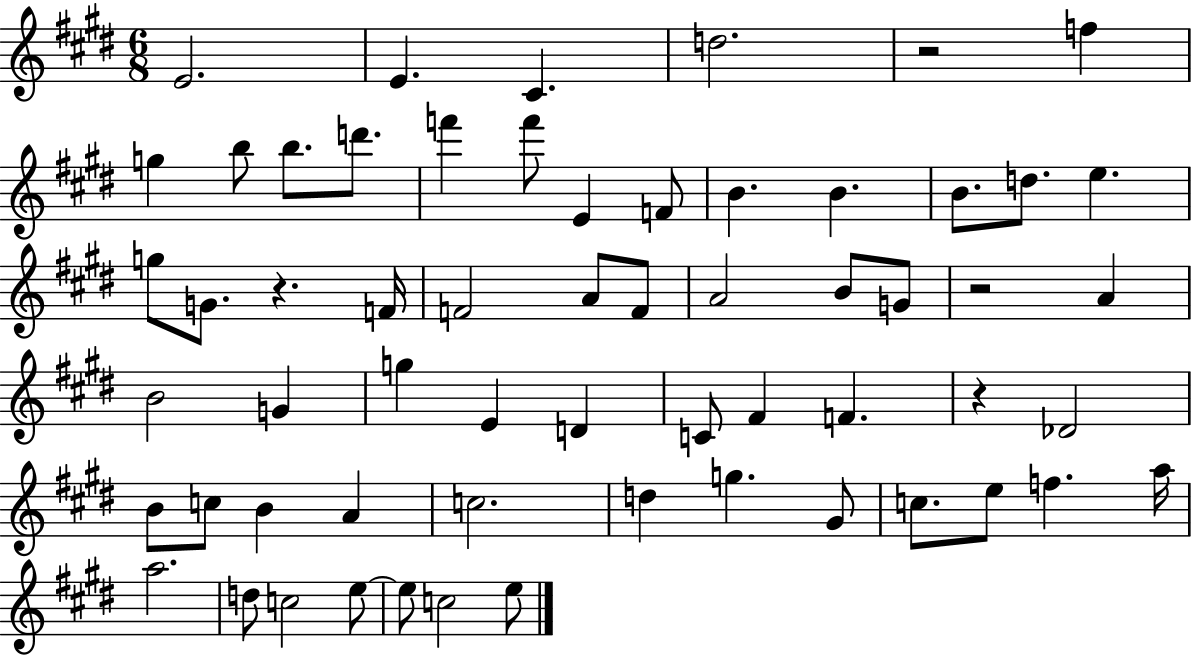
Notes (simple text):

E4/h. E4/q. C#4/q. D5/h. R/h F5/q G5/q B5/e B5/e. D6/e. F6/q F6/e E4/q F4/e B4/q. B4/q. B4/e. D5/e. E5/q. G5/e G4/e. R/q. F4/s F4/h A4/e F4/e A4/h B4/e G4/e R/h A4/q B4/h G4/q G5/q E4/q D4/q C4/e F#4/q F4/q. R/q Db4/h B4/e C5/e B4/q A4/q C5/h. D5/q G5/q. G#4/e C5/e. E5/e F5/q. A5/s A5/h. D5/e C5/h E5/e E5/e C5/h E5/e